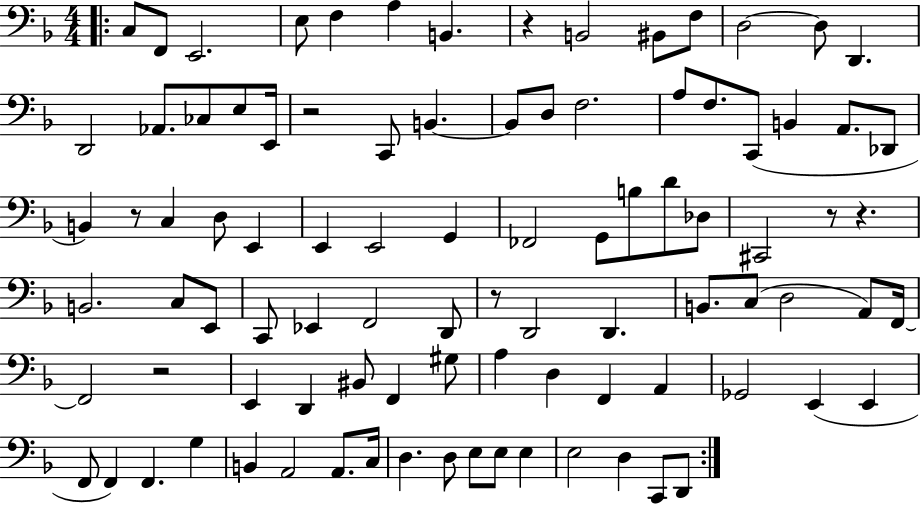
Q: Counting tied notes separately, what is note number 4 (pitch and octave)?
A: E3